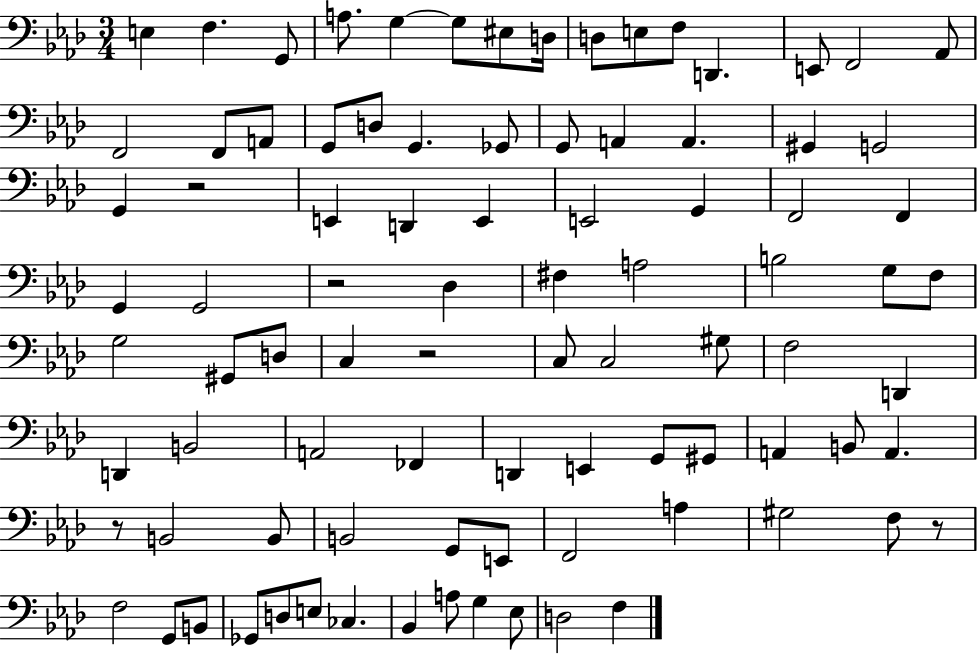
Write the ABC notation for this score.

X:1
T:
M:3/4
L:1/8
K:Ab clef=bass
=E,2 F,3 G,, | =A,3/2 G,2- G, ^E, =D,/2 | =D, =E, F, =D,,3 | =E,, F,,4 A,, |
F,,4 F,, =A,, | G,, =D, G,,3 _G,, | G,, =A,,2 =A,,3 | ^G,,2 =G,,4 |
G,,2 z4 | =E,,2 =D,,2 =E,,2 | =E,,4 G,,2 | F,,4 F,,2 |
G,,2 G,,4 | z4 D,2 | ^F,2 =A,4 | =B,4 G, F, |
G,4 ^G,, =D, | C,2 z4 | C, C,4 ^G, | F,4 =D,,2 |
=D,,2 =B,,4 | =A,,4 _F,,2 | =D,,2 =E,,2 G,, ^G,, | =A,,2 =B,, =A,,3 |
z =B,,4 =B,, | =B,,4 G,, =E,, | F,,4 =A,2 | ^G,4 F, z |
F,4 G,, =B,, | _G,, =D, =E, _C,3 | B,,2 =A, G,2 E, | =D,4 F,2 |]